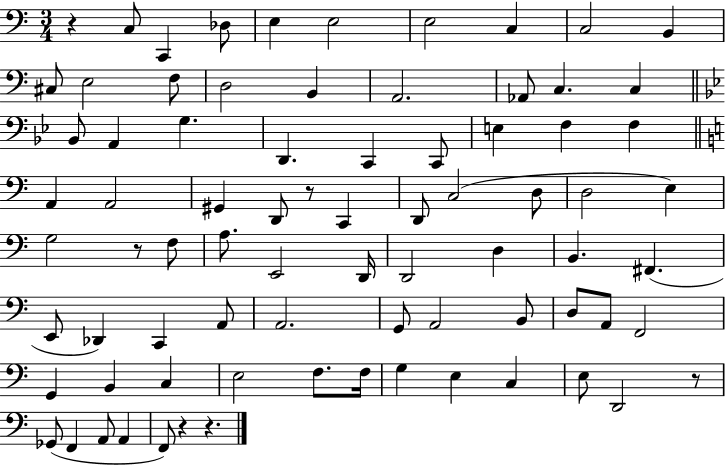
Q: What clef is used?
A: bass